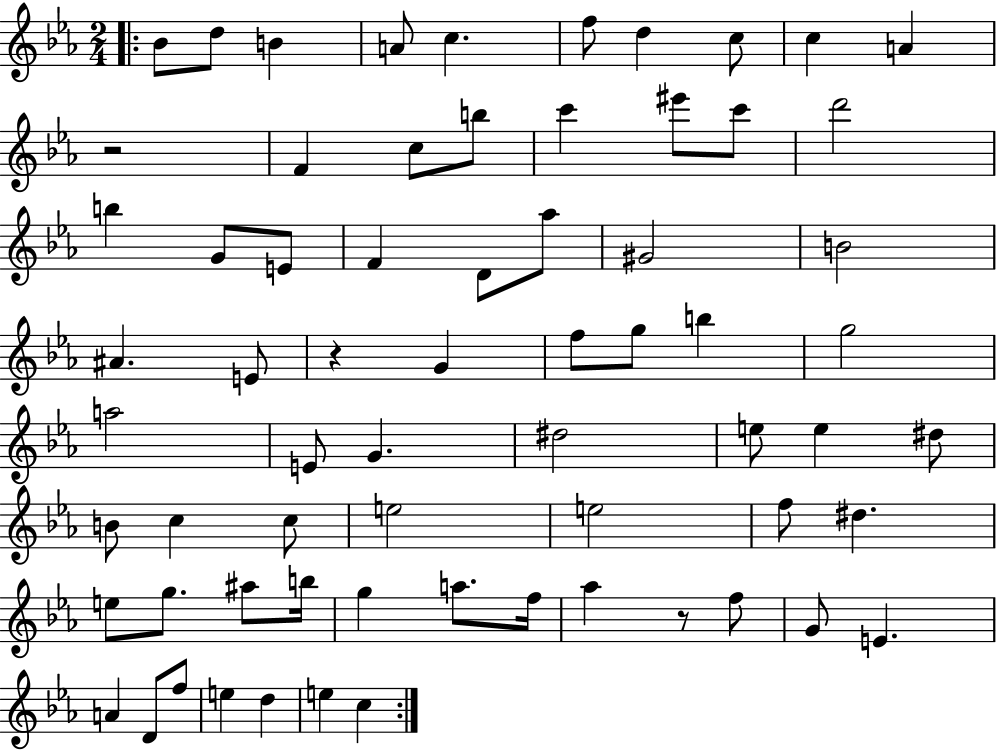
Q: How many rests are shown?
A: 3